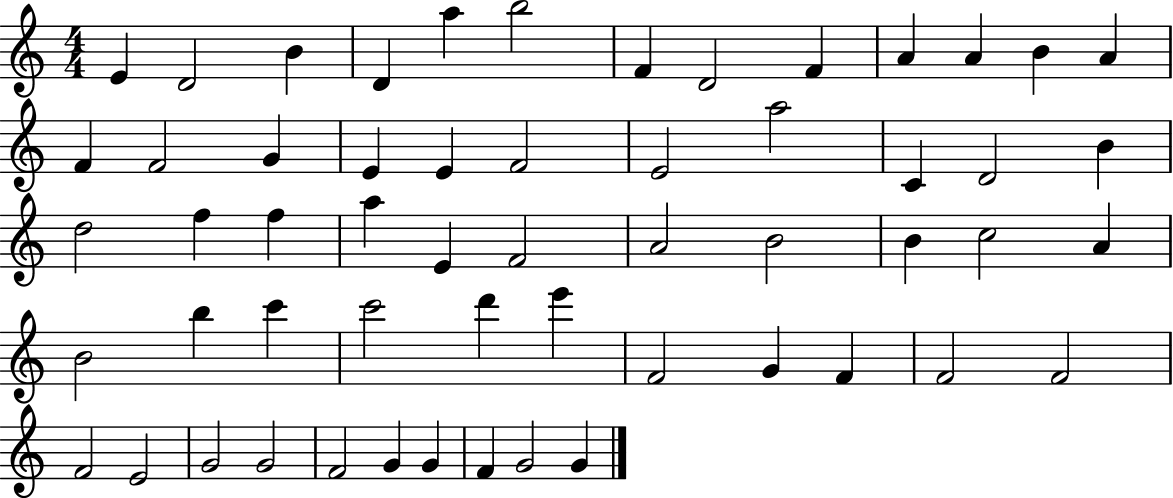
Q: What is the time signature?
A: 4/4